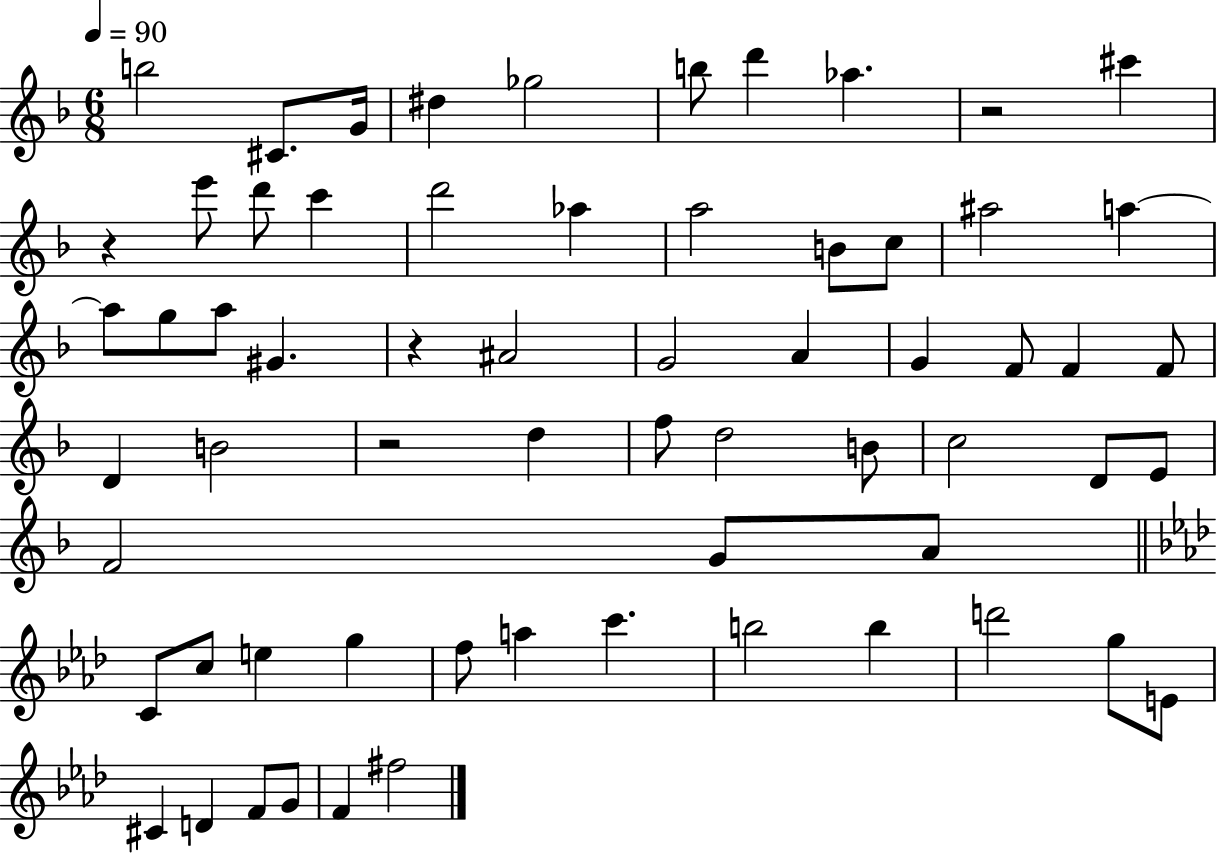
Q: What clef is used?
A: treble